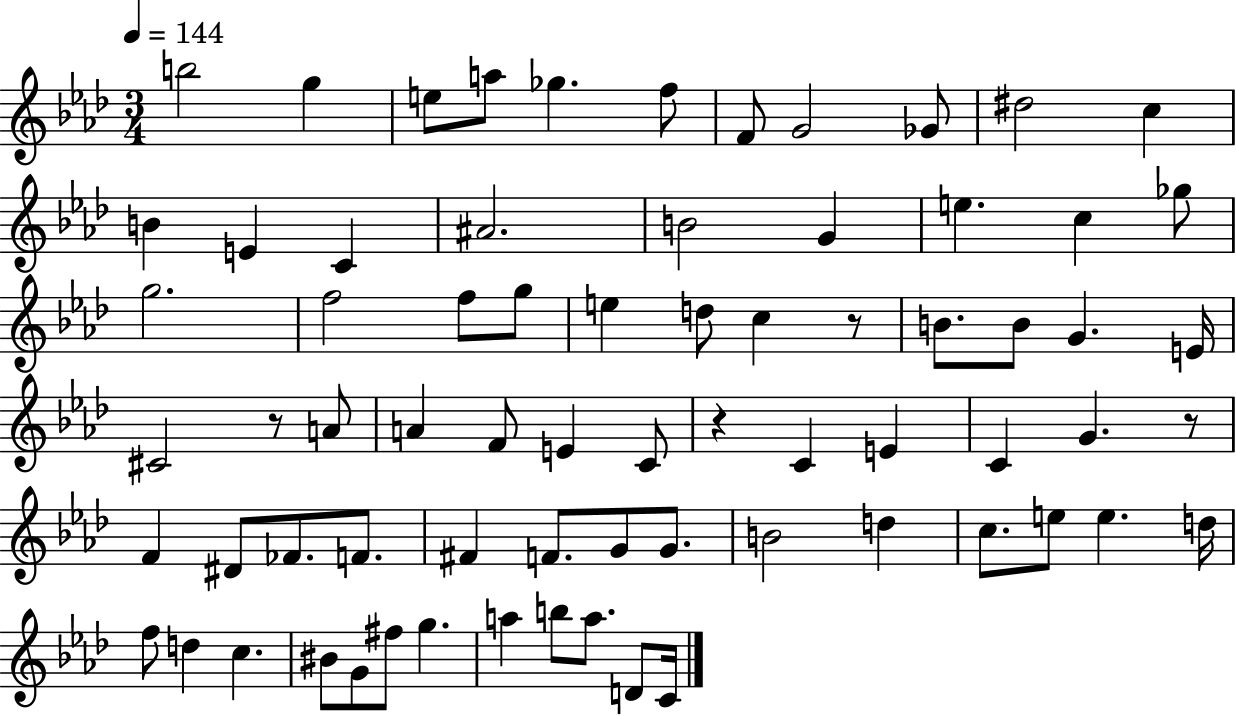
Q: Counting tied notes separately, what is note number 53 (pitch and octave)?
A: E5